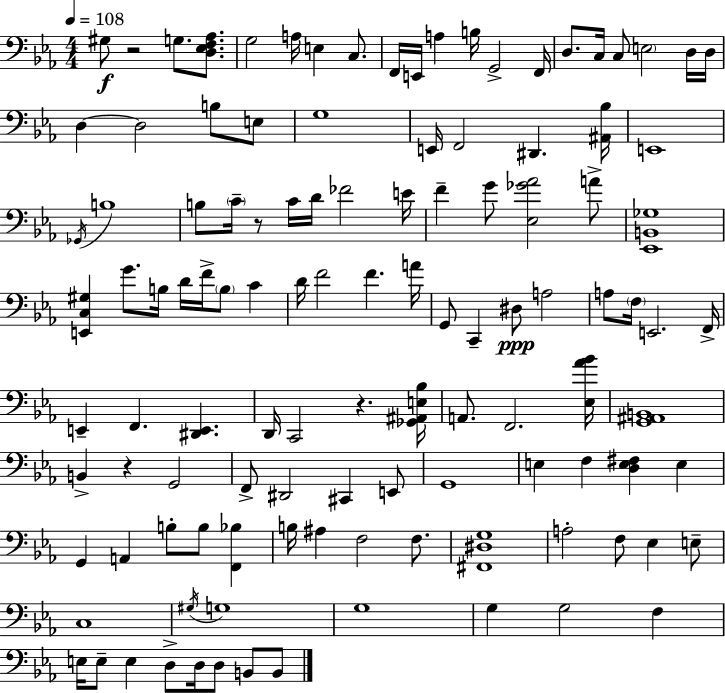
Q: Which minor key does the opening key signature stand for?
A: C minor